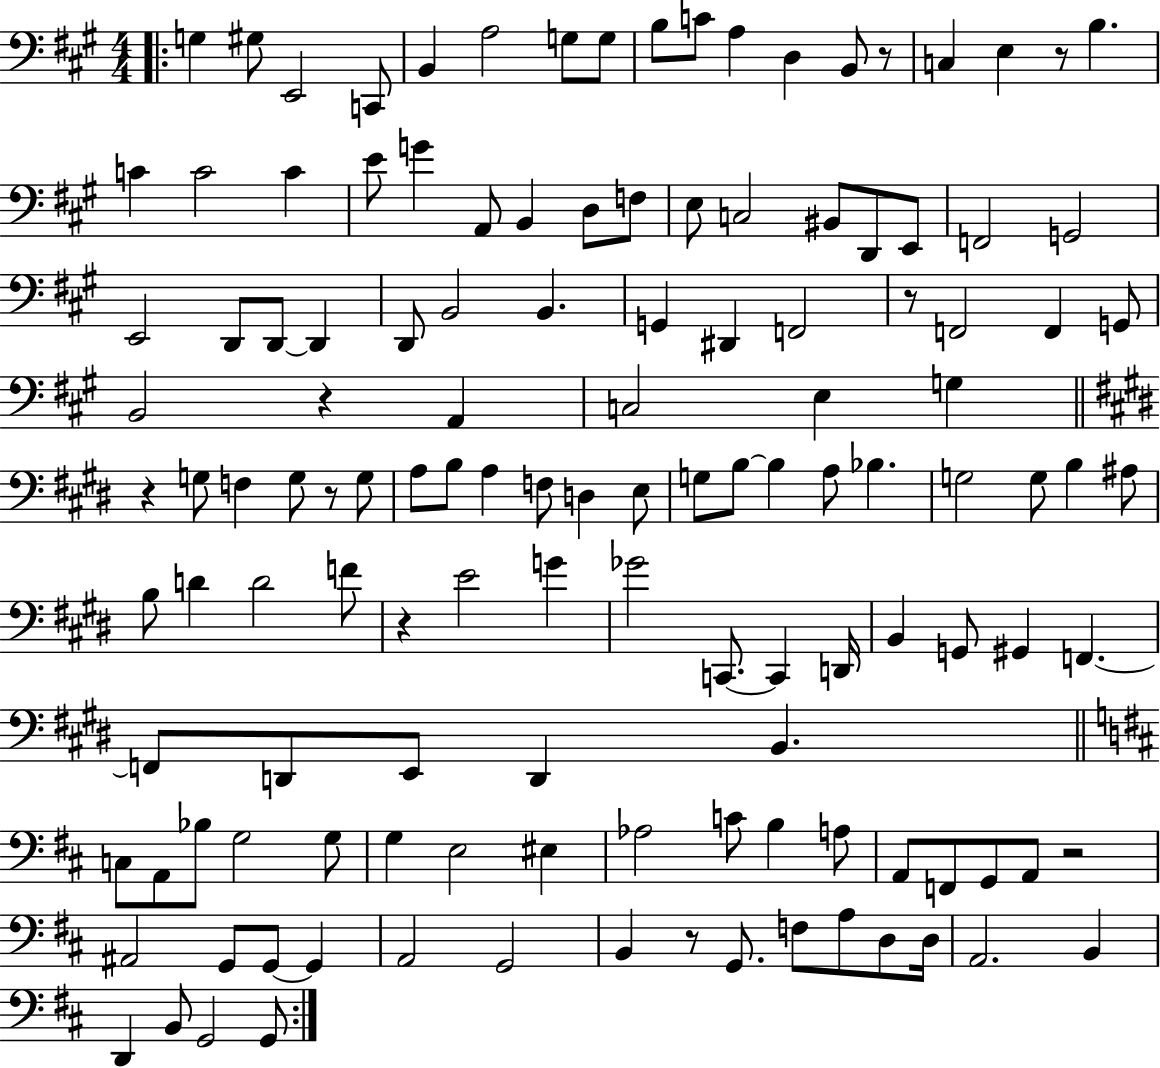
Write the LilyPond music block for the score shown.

{
  \clef bass
  \numericTimeSignature
  \time 4/4
  \key a \major
  \repeat volta 2 { \bar ".|:" g4 gis8 e,2 c,8 | b,4 a2 g8 g8 | b8 c'8 a4 d4 b,8 r8 | c4 e4 r8 b4. | \break c'4 c'2 c'4 | e'8 g'4 a,8 b,4 d8 f8 | e8 c2 bis,8 d,8 e,8 | f,2 g,2 | \break e,2 d,8 d,8~ d,4 | d,8 b,2 b,4. | g,4 dis,4 f,2 | r8 f,2 f,4 g,8 | \break b,2 r4 a,4 | c2 e4 g4 | \bar "||" \break \key e \major r4 g8 f4 g8 r8 g8 | a8 b8 a4 f8 d4 e8 | g8 b8~ b4 a8 bes4. | g2 g8 b4 ais8 | \break b8 d'4 d'2 f'8 | r4 e'2 g'4 | ges'2 c,8.~ c,4 d,16 | b,4 g,8 gis,4 f,4.~ | \break f,8 d,8 e,8 d,4 b,4. | \bar "||" \break \key d \major c8 a,8 bes8 g2 g8 | g4 e2 eis4 | aes2 c'8 b4 a8 | a,8 f,8 g,8 a,8 r2 | \break ais,2 g,8 g,8~ g,4 | a,2 g,2 | b,4 r8 g,8. f8 a8 d8 d16 | a,2. b,4 | \break d,4 b,8 g,2 g,8 | }
}